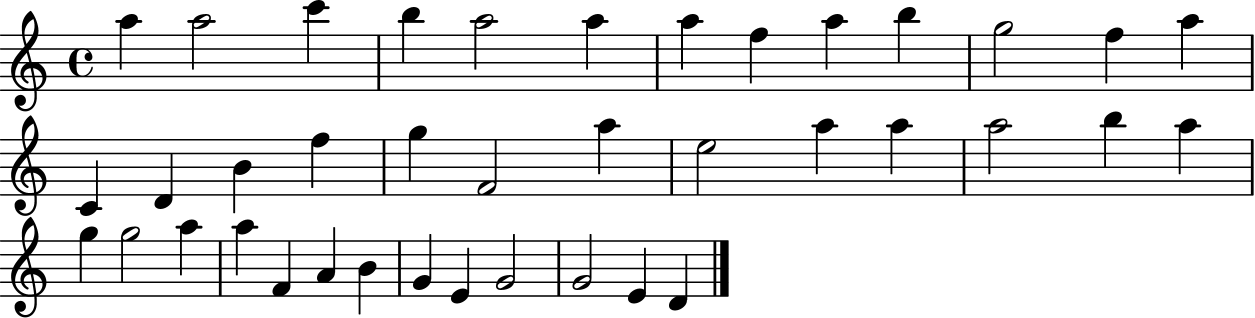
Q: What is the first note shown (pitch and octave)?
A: A5